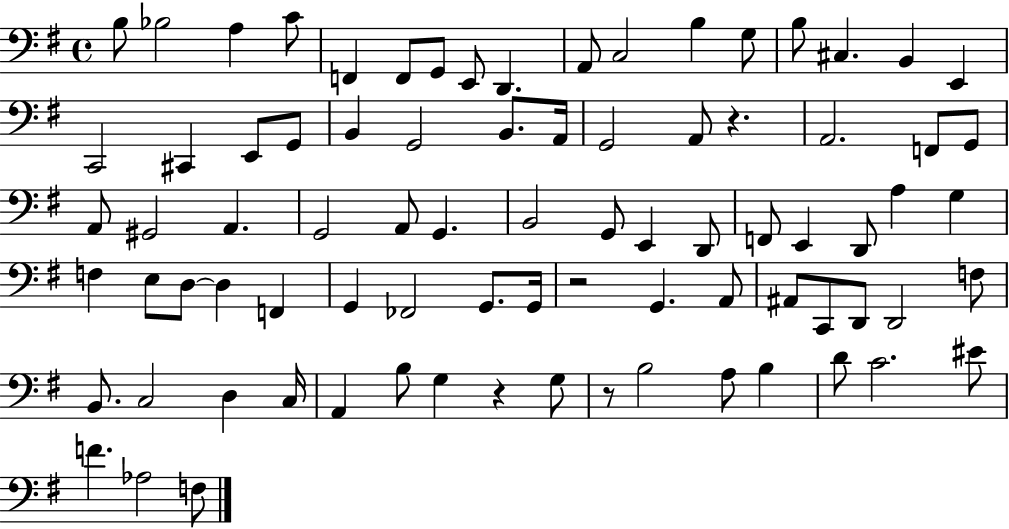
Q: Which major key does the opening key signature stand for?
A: G major